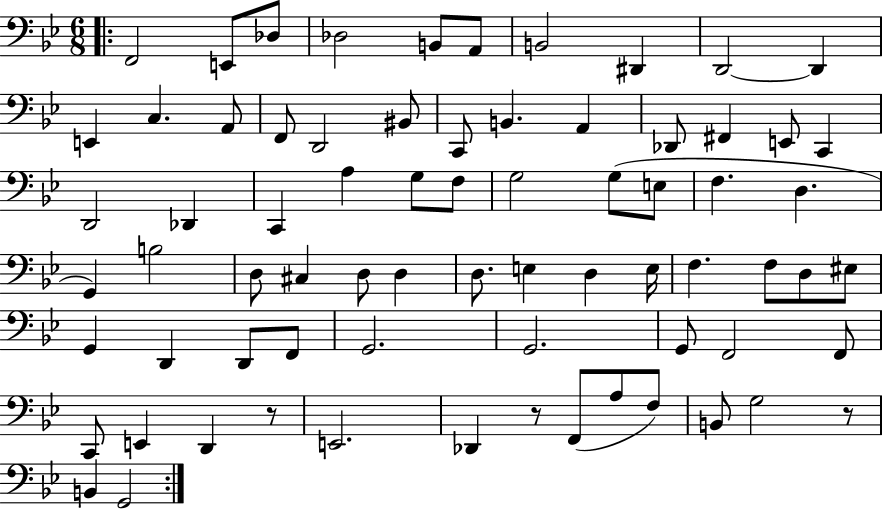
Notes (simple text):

F2/h E2/e Db3/e Db3/h B2/e A2/e B2/h D#2/q D2/h D2/q E2/q C3/q. A2/e F2/e D2/h B#2/e C2/e B2/q. A2/q Db2/e F#2/q E2/e C2/q D2/h Db2/q C2/q A3/q G3/e F3/e G3/h G3/e E3/e F3/q. D3/q. G2/q B3/h D3/e C#3/q D3/e D3/q D3/e. E3/q D3/q E3/s F3/q. F3/e D3/e E#3/e G2/q D2/q D2/e F2/e G2/h. G2/h. G2/e F2/h F2/e C2/e E2/q D2/q R/e E2/h. Db2/q R/e F2/e A3/e F3/e B2/e G3/h R/e B2/q G2/h